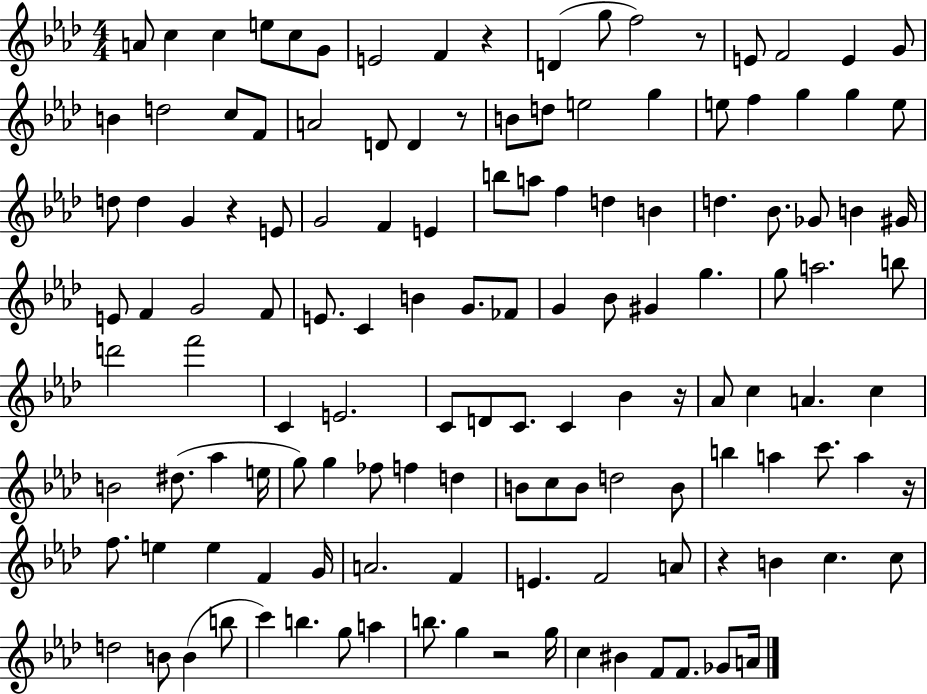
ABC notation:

X:1
T:
M:4/4
L:1/8
K:Ab
=A c2 c2 =e c G | =E4 F2 z2 | (=D2 g f4) z | =E F4 =E2 G |
=B2 =d4 c F | =A4 =D =D2 z | =B =d =e4 g2 | =e f2 g2 g2 =e |
=d =d2 G2 z2 =E | G4 F2 =E2 | =b =a f2 =d2 =B2 | =d3 B3/2 _G =B2 ^G/2 |
=E F2 G4 F | =E3/2 C2 =B2 G3/2 _F | G2 B ^G2 =g3 | g =a6 =b |
=d'4 f'4 | C2 =E6 | C =D C3/2 C2 B2 z/2 | A c2 =A3 c2 |
=B4 (^d3/2 a2 =e/2 | g) g2 _f =f2 =d2 | =B c =B =d4 =B | =b2 =a2 c'3/2 =a2 z/2 |
f3/2 =e2 =e2 F2 G/2 | =A6 F2 | =E3 F4 =A | z2 =B2 c3 c |
=d4 =B (=B2 =b | c'2) =b3 g =a2 | =b3/2 g2 z4 g/2 | c2 ^B2 F F3/2 _G =A/2 |]